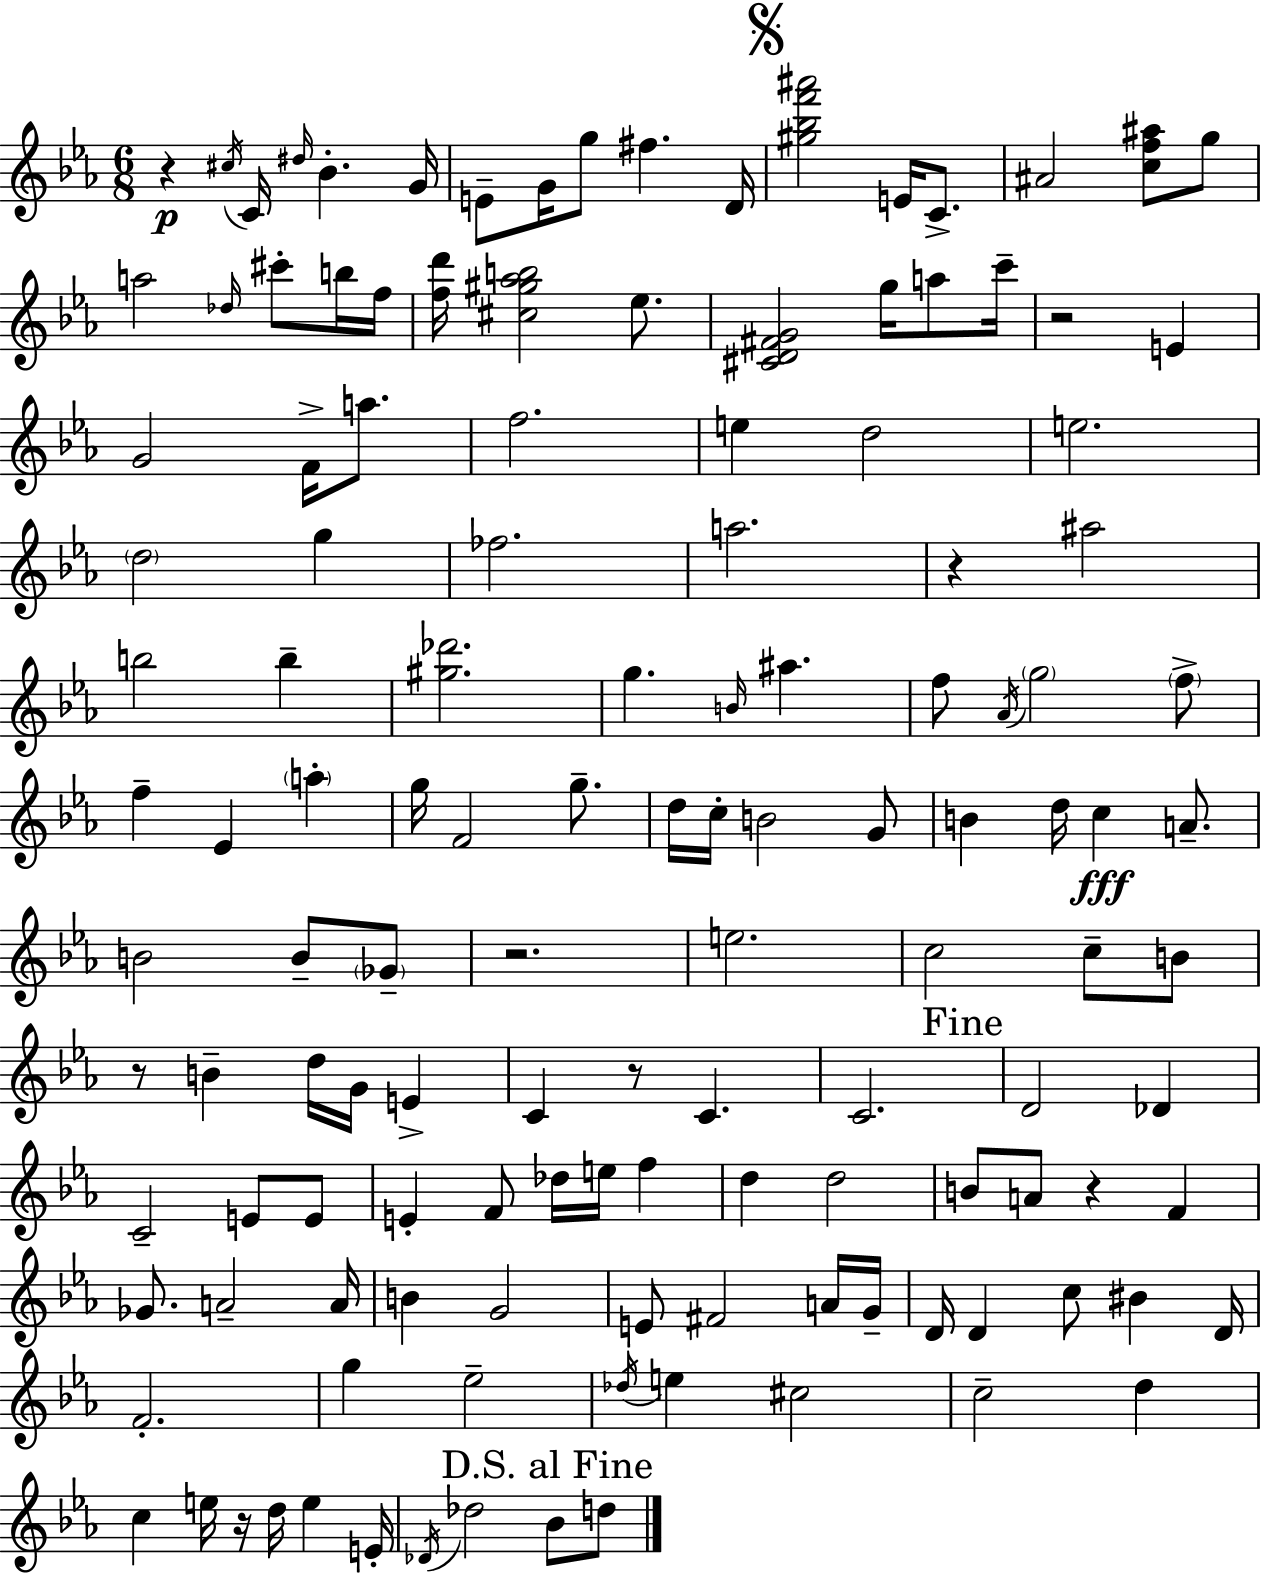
X:1
T:
M:6/8
L:1/8
K:Cm
!p!z2 {/^c/2} =C/2 {^d/2} .B3 G/2 | !tenuto!=E G/2 g ^f3 D/2 !segno!| [^gbf'^a']4 =E/2 !accent!C3/2 | ^A4 [cf^a] g |
=a4 {_d/2} .^c' =b/2 f/2 | [fd']/2 [^c^ga=b]4 e3/2 | [^CD^FG]4 g/2 =a !tenuto!=c'/2 | z4 =E2 |
G4 !accent!F/2 =a3/2 | f6 | =e2 d4 | =e6 |
d4 g2 | _f6 | =a6 | z2 ^a4 |
=b4 !tenuto!=b2 | [^g_d']6 | g3 {=B/2} ^a3 | f {/A/2} g4 !accent!f |
!tenuto!f2 E2 .=a2 | g/2 F4 !tenuto!g3/2 | d/2 .c/2 =B4 G | =B2 d/2 !fff!c2 !tenuto!=A3/2 |
=B4 !tenuto!=B !tenuto!_G | z6 | =e6 | c4 !tenuto!c =B |
z !tenuto!=B2 d/2 G/2 !accent!=E2 | C2 z C3 | C6 "^Fine"| D4 _D2 |
!tenuto!C4 =E =E | .=E2 F _d/2 =e/2 f2 | d2 d4 | =B =A z2 F2 |
_G3/2 !tenuto!=A4 =A/2 | =B2 G4 | =E ^F4 =A/2 !tenuto!G/2 | D/2 D2 c ^B2 D/2 |
.F6 | g2 !tenuto!e4 | {/_d/2} =e2 ^c4 | !tenuto!c4 d2 |
c2 =e/2 z/2 d/2 =e2 .=E/2 | {/_D/2} _d4 B =d "^D.S. al Fine"|]